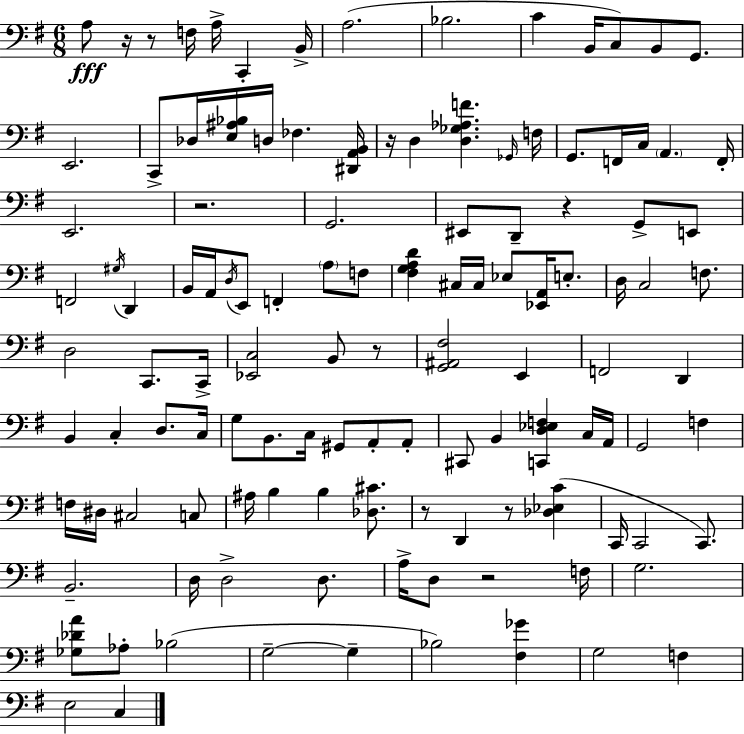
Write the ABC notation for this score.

X:1
T:
M:6/8
L:1/8
K:Em clef=bass
!fff!A, z/2 z =F,/2 !accent!A,/2 .C,,2 !accent!B,,/2 | (A,6 | _B,6 | C2 B,,/2 C,) B,, G,,3/2 |
E,,6 | !accent!C,, _D,/2 [E,^A,_B,]/2 =D,/2 _F,3 [^D,,=A,,=B,,]/2 | z/2 D,2 [D,_G,_A,=F]3 {_G,,/2} =F,/2 | G,,3/2 =F,,/2 C,/2 A,,3 .=F,,/2 |
E,,6 | z6 | G,,6 | ^E,, !tenuto!D,, z2 !accent!G,, =E,, |
=F,,4 {/^G,/2} D,,2 | B,,/2 A,,/2 {/D,/2} E,, .=F,,2 A, =F, | [F,G,A,D]2 ^C,/2 ^C,/2 _E, [_E,,A,,]/2 .=E,3/2 | D,/2 C,4 =F,3/2 |
D,4 C,,3/2 !accent!C,,/2 | [_E,,C,]4 B,, z | [G,,^A,,F,]4 E,,2 | =F,,4 D,,2 |
B,,2 .C,2 D,3/2 C,/2 | G, B,,3/2 C,/2 ^G,, .A,, .A,, | ^C,, B,,2 [=C,,D,_E,=F,]2 =C,/2 A,,/2 | G,,4 =F,2 |
=F,/2 ^D,/2 ^C,4 =C, | ^A,/2 B,2 B,2 [_D,^C]3/2 | z D,,2 z ([_D,_E,C]2 | C,,/2 C,,4 C,,3/2) |
!tenuto!B,,6 | D,/2 !accent!D,4 D,3/2 | !accent!A,/2 D, z4 =F,/2 | G,6 |
[_G,_DA] ._A, (_B,4 | !tenuto!G,4- !tenuto!G,2 | _B,4) [F,_G]2 | G,4 =F,2 |
E,4 C,2 |]